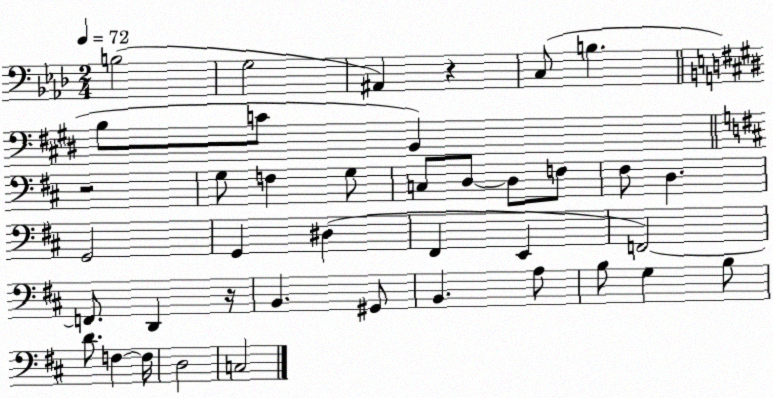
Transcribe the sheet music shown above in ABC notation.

X:1
T:
M:2/4
L:1/8
Q:1/4=72
K:Ab clef=bass
(=B,4 | G,4 | ^A,,2) z2 | (C, =B,3 ||
K:E clef=bass
B, =C B,,2) ||
K:D clef=bass
z4 | G, =F,2 G, | =C, D,- D, =F, | F, D,3 |
G,,4 | G,,2 (^D,2 | F,,2 E,,2 | =F,,4-) |
=F,,3/2 D,,2 z/2 | B,,3 ^G,, | B,,3 A, | B, G,2 B, |
D3/2 =F,2- =F,/2 | D,4 | =C,4 |]